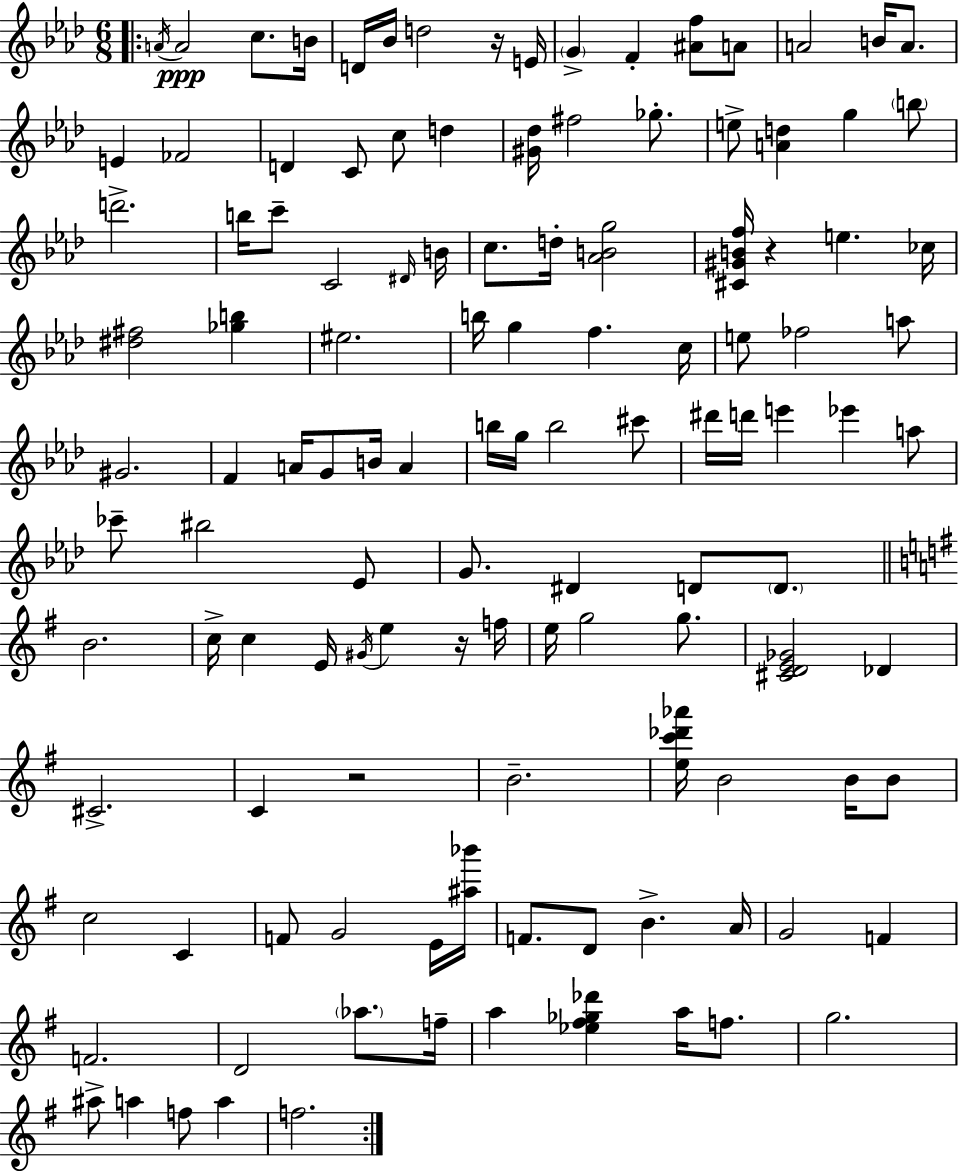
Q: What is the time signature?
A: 6/8